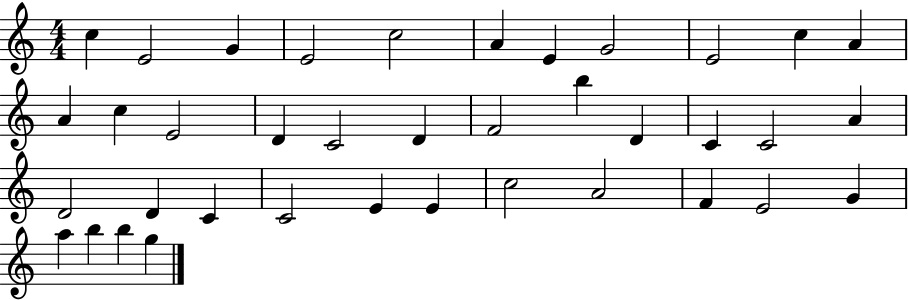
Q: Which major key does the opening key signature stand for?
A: C major